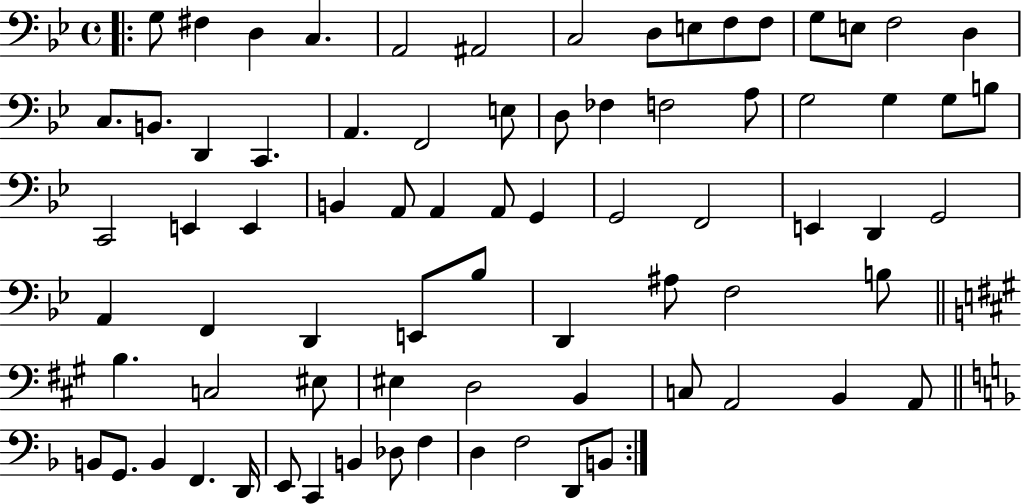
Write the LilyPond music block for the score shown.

{
  \clef bass
  \time 4/4
  \defaultTimeSignature
  \key bes \major
  \repeat volta 2 { \bar ".|:" g8 fis4 d4 c4. | a,2 ais,2 | c2 d8 e8 f8 f8 | g8 e8 f2 d4 | \break c8. b,8. d,4 c,4. | a,4. f,2 e8 | d8 fes4 f2 a8 | g2 g4 g8 b8 | \break c,2 e,4 e,4 | b,4 a,8 a,4 a,8 g,4 | g,2 f,2 | e,4 d,4 g,2 | \break a,4 f,4 d,4 e,8 bes8 | d,4 ais8 f2 b8 | \bar "||" \break \key a \major b4. c2 eis8 | eis4 d2 b,4 | c8 a,2 b,4 a,8 | \bar "||" \break \key d \minor b,8 g,8. b,4 f,4. d,16 | e,8 c,4 b,4 des8 f4 | d4 f2 d,8 b,8 | }
}